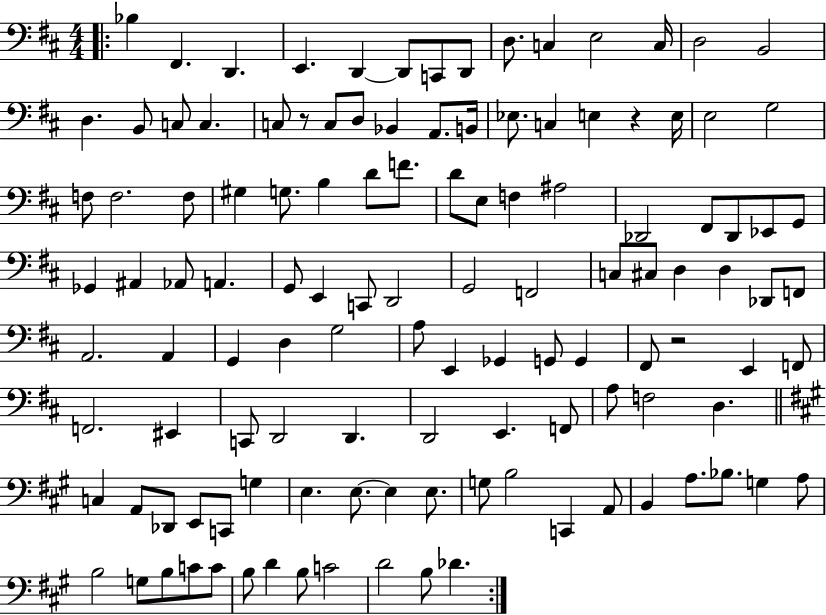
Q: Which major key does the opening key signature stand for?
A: D major